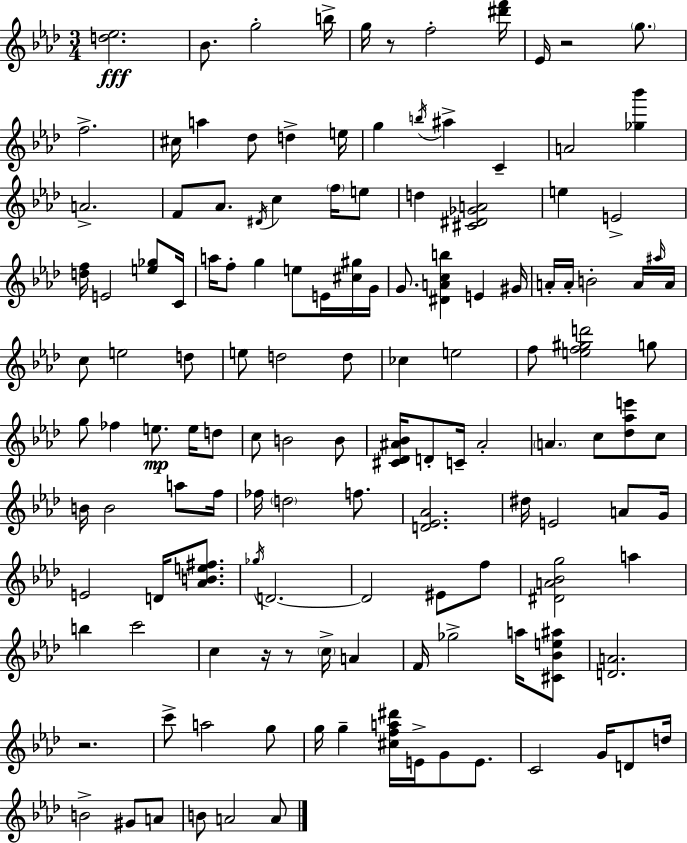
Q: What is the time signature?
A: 3/4